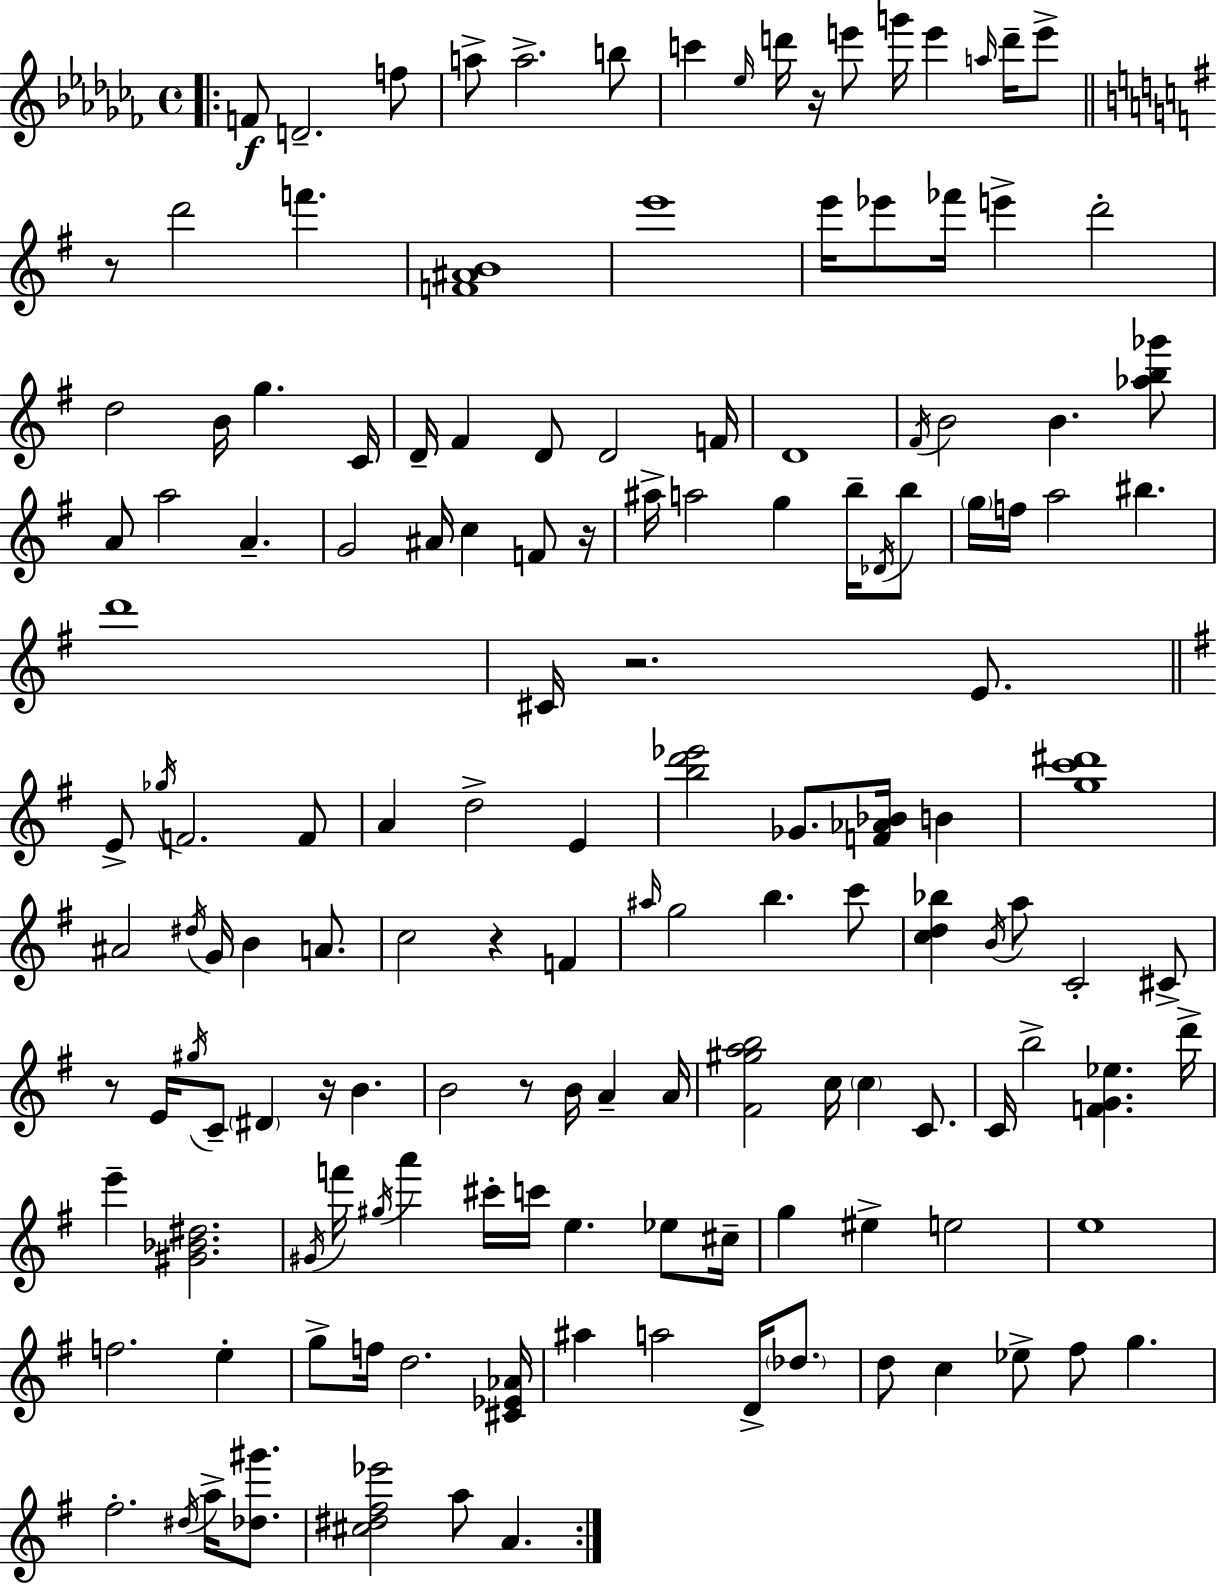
F4/e D4/h. F5/e A5/e A5/h. B5/e C6/q {Eb5/s} D6/s R/s E6/e G6/s E6/q {A5/s} D6/s E6/e R/e D6/h F6/q. [F4,A#4,B4]/w E6/w E6/s Eb6/e Fb6/s E6/q D6/h D5/h B4/s G5/q. C4/s D4/s F#4/q D4/e D4/h F4/s D4/w {F#4/s} B4/h B4/q. [Ab5,B5,Gb6]/e A4/e A5/h A4/q. G4/h A#4/s C5/q F4/e R/s A#5/s A5/h G5/q B5/s {Db4/s} B5/e G5/s F5/s A5/h B#5/q. D6/w C#4/s R/h. E4/e. E4/e {Gb5/s} F4/h. F4/e A4/q D5/h E4/q [B5,D6,Eb6]/h Gb4/e. [F4,Ab4,Bb4]/s B4/q [G5,C6,D#6]/w A#4/h {D#5/s} G4/s B4/q A4/e. C5/h R/q F4/q {A#5/s} G5/h B5/q. C6/e [C5,D5,Bb5]/q {B4/s} A5/e C4/h C#4/e R/e E4/s {G#5/s} C4/e D#4/q R/s B4/q. B4/h R/e B4/s A4/q A4/s [F#4,G#5,A5,B5]/h C5/s C5/q C4/e. C4/s B5/h [F4,G4,Eb5]/q. D6/s E6/q [G#4,Bb4,D#5]/h. {G#4/s} F6/s {G#5/s} A6/q C#6/s C6/s E5/q. Eb5/e C#5/s G5/q E#5/q E5/h E5/w F5/h. E5/q G5/e F5/s D5/h. [C#4,Eb4,Ab4]/s A#5/q A5/h D4/s Db5/e. D5/e C5/q Eb5/e F#5/e G5/q. F#5/h. {D#5/s} A5/s [Db5,G#6]/e. [C#5,D#5,F#5,Eb6]/h A5/e A4/q.